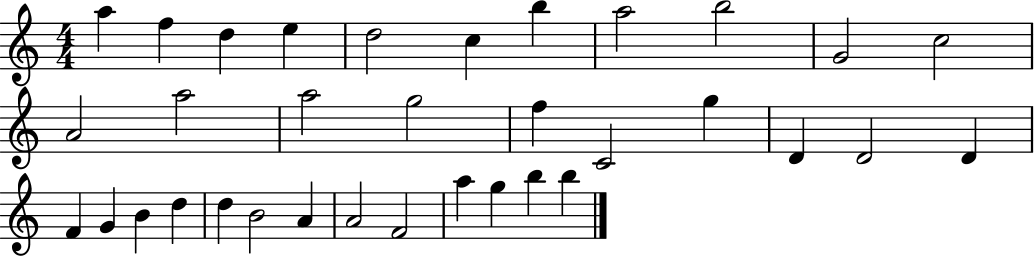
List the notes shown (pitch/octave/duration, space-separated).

A5/q F5/q D5/q E5/q D5/h C5/q B5/q A5/h B5/h G4/h C5/h A4/h A5/h A5/h G5/h F5/q C4/h G5/q D4/q D4/h D4/q F4/q G4/q B4/q D5/q D5/q B4/h A4/q A4/h F4/h A5/q G5/q B5/q B5/q